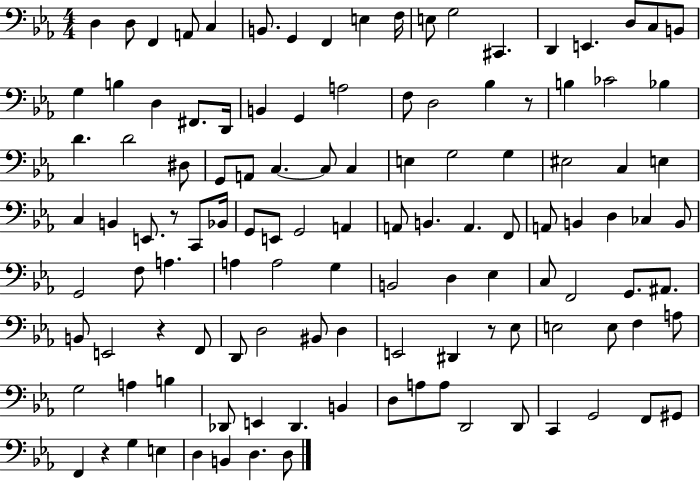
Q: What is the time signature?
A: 4/4